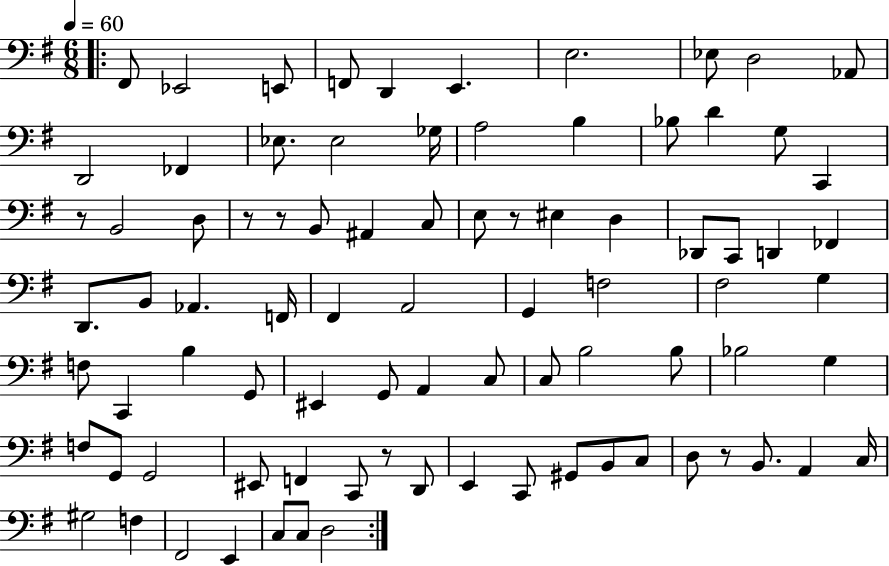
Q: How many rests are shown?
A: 6